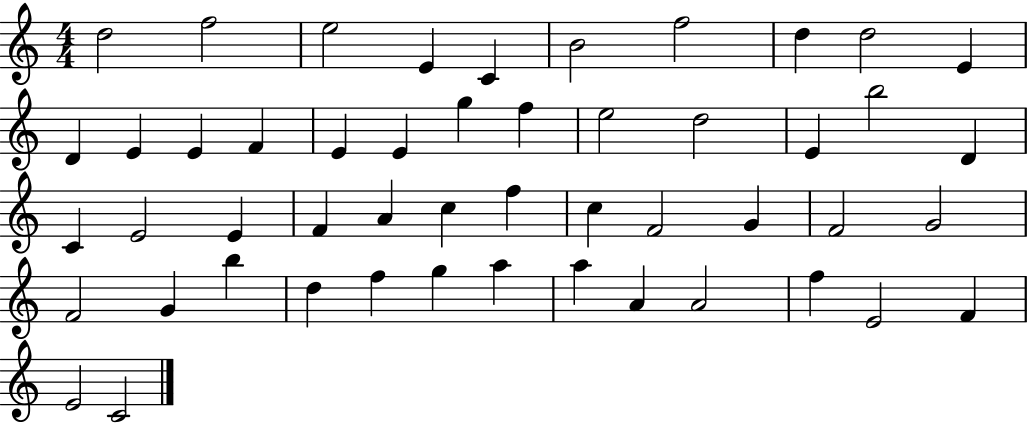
X:1
T:
M:4/4
L:1/8
K:C
d4 f4 | e4 E2 C2 | B4 f4 | d2 d4 E2 |
D2 E2 E2 F2 | E2 E2 g2 f2 | e4 d4 | E2 b4 D2 |
C2 E4 E2 | F2 A2 c2 f2 | c2 F4 G2 | F4 G4 |
F4 G2 b2 | d2 f2 g2 a2 | a2 A2 A4 | f2 E4 F2 |
E4 C4 |]